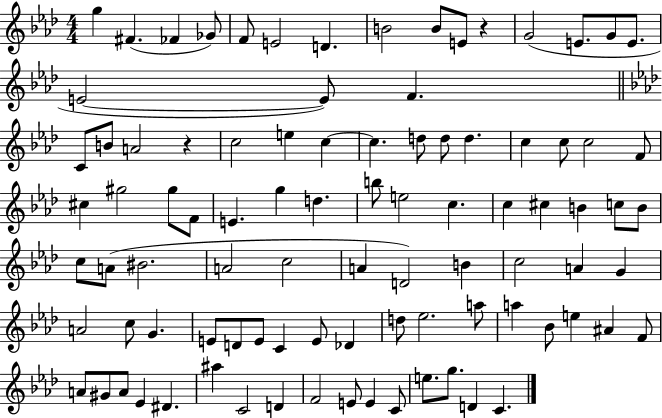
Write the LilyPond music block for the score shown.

{
  \clef treble
  \numericTimeSignature
  \time 4/4
  \key aes \major
  g''4 fis'4.( fes'4 ges'8) | f'8 e'2 d'4. | b'2 b'8 e'8 r4 | g'2( e'8. g'8 e'8. | \break e'2~ e'8) f'4. | \bar "||" \break \key f \minor c'8 b'8 a'2 r4 | c''2 e''4 c''4~ | c''4. d''8 d''8 d''4. | c''4 c''8 c''2 f'8 | \break cis''4 gis''2 gis''8 f'8 | e'4. g''4 d''4. | b''8 e''2 c''4. | c''4 cis''4 b'4 c''8 b'8 | \break c''8 a'8( bis'2. | a'2 c''2 | a'4 d'2) b'4 | c''2 a'4 g'4 | \break a'2 c''8 g'4. | e'8 d'8 e'8 c'4 e'8 des'4 | d''8 ees''2. a''8 | a''4 bes'8 e''4 ais'4 f'8 | \break a'8 gis'8 a'8 ees'4 dis'4. | ais''4 c'2 d'4 | f'2 e'8 e'4 c'8 | e''8. g''8. d'4 c'4. | \break \bar "|."
}